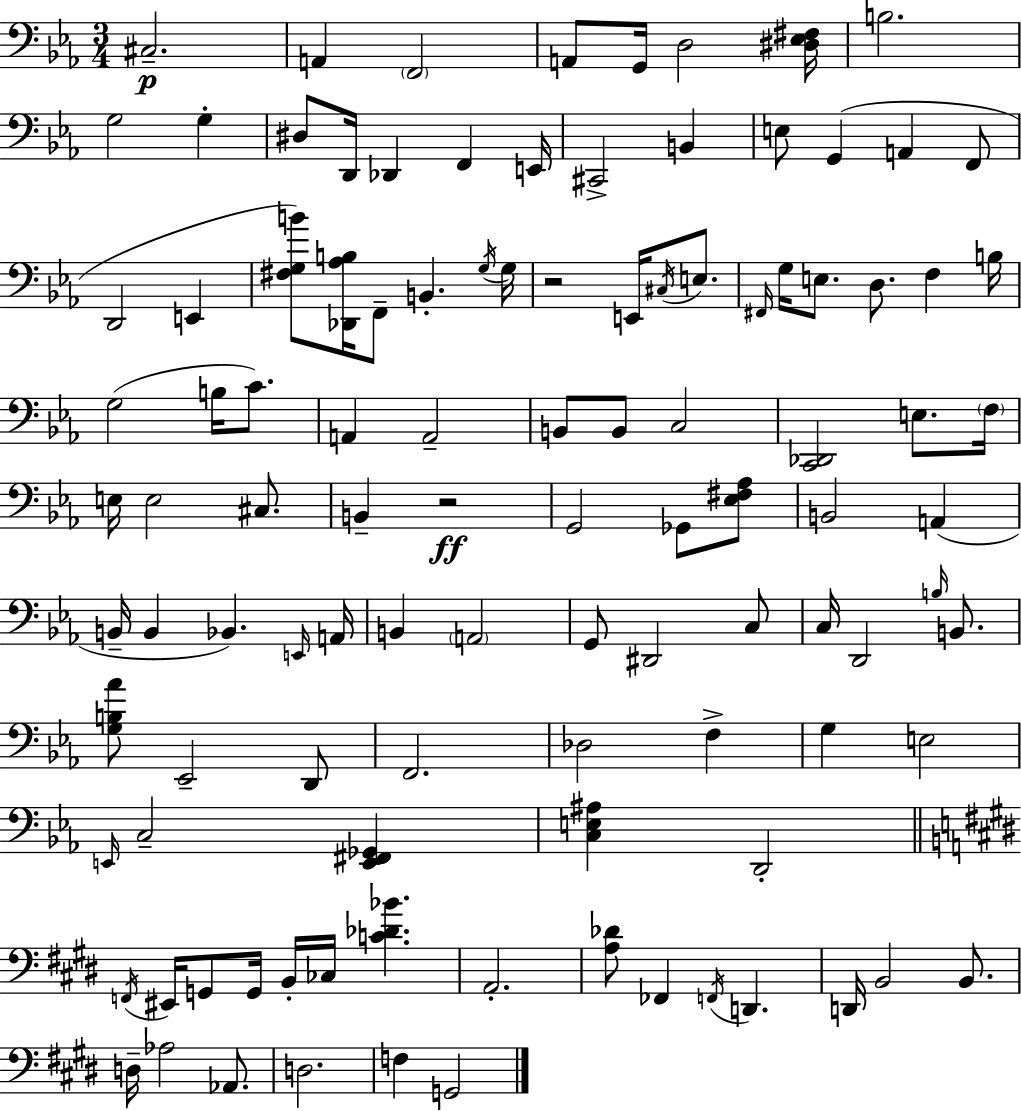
C#3/h. A2/q F2/h A2/e G2/s D3/h [D#3,Eb3,F#3]/s B3/h. G3/h G3/q D#3/e D2/s Db2/q F2/q E2/s C#2/h B2/q E3/e G2/q A2/q F2/e D2/h E2/q [F#3,G3,B4]/e [Db2,Ab3,B3]/s F2/e B2/q. {G3/s} G3/s R/h E2/s {C#3/s} E3/e. {F#2/s} G3/s E3/e. D3/e. F3/q B3/s G3/h B3/s C4/e. A2/q A2/h B2/e B2/e C3/h [C2,Db2]/h E3/e. F3/s E3/s E3/h C#3/e. B2/q R/h G2/h Gb2/e [Eb3,F#3,Ab3]/e B2/h A2/q B2/s B2/q Bb2/q. {E2/s} A2/s B2/q A2/h G2/e D#2/h C3/e C3/s D2/h {B3/s} B2/e. [G3,B3,Ab4]/e Eb2/h D2/e F2/h. Db3/h F3/q G3/q E3/h {E2/s} C3/h [E2,F#2,Gb2]/q [C3,E3,A#3]/q D2/h {F2/s} E#2/s G2/e G2/s B2/s Cb3/s [C4,Db4,Bb4]/q. A2/h. [A3,Db4]/e Fb2/q {F2/s} D2/q. D2/s B2/h B2/e. D3/s Ab3/h Ab2/e. D3/h. F3/q G2/h